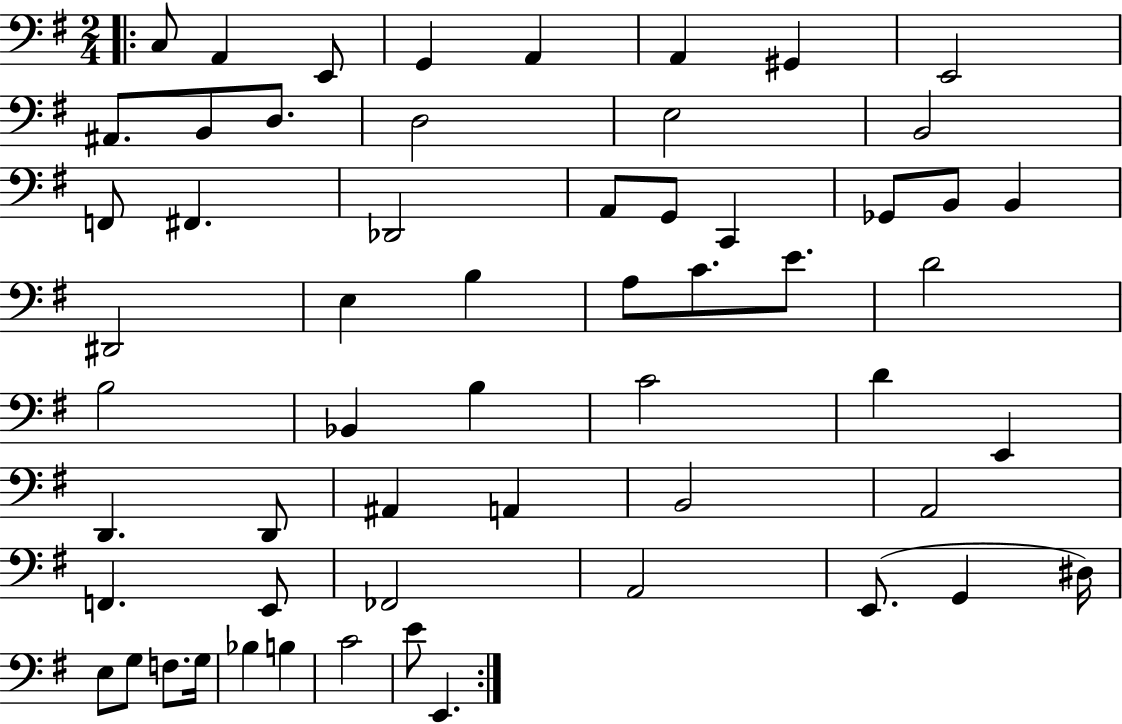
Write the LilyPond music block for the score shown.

{
  \clef bass
  \numericTimeSignature
  \time 2/4
  \key g \major
  \repeat volta 2 { \bar ".|:" c8 a,4 e,8 | g,4 a,4 | a,4 gis,4 | e,2 | \break ais,8. b,8 d8. | d2 | e2 | b,2 | \break f,8 fis,4. | des,2 | a,8 g,8 c,4 | ges,8 b,8 b,4 | \break dis,2 | e4 b4 | a8 c'8. e'8. | d'2 | \break b2 | bes,4 b4 | c'2 | d'4 e,4 | \break d,4. d,8 | ais,4 a,4 | b,2 | a,2 | \break f,4. e,8 | fes,2 | a,2 | e,8.( g,4 dis16) | \break e8 g8 f8. g16 | bes4 b4 | c'2 | e'8 e,4. | \break }
}